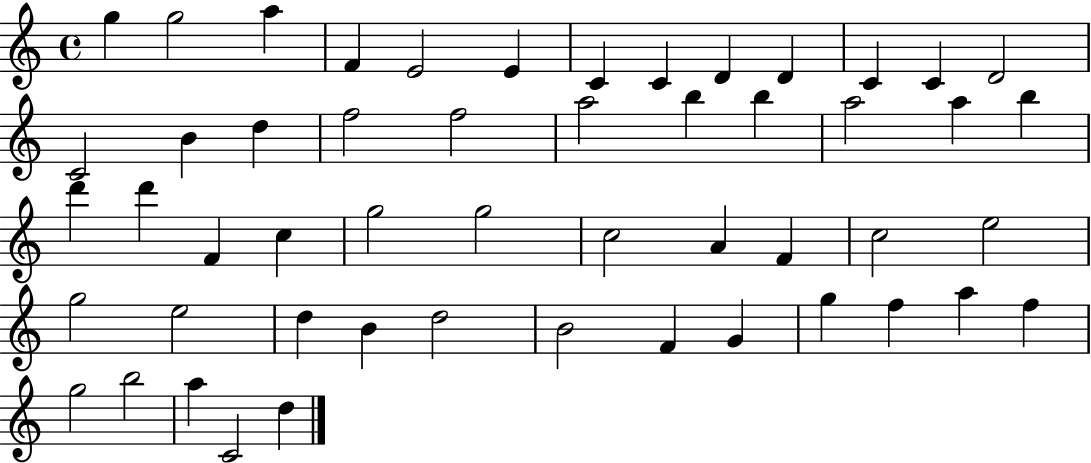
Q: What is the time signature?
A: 4/4